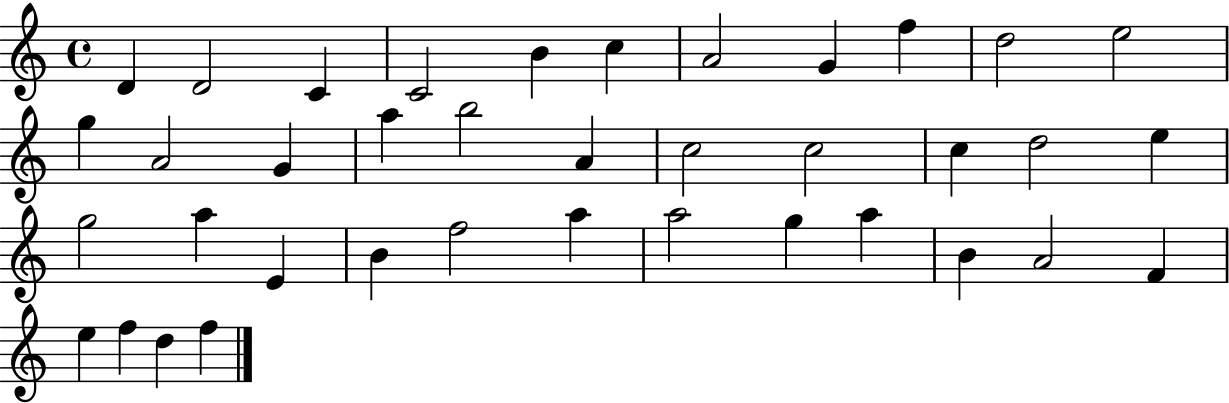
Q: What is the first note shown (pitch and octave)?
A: D4